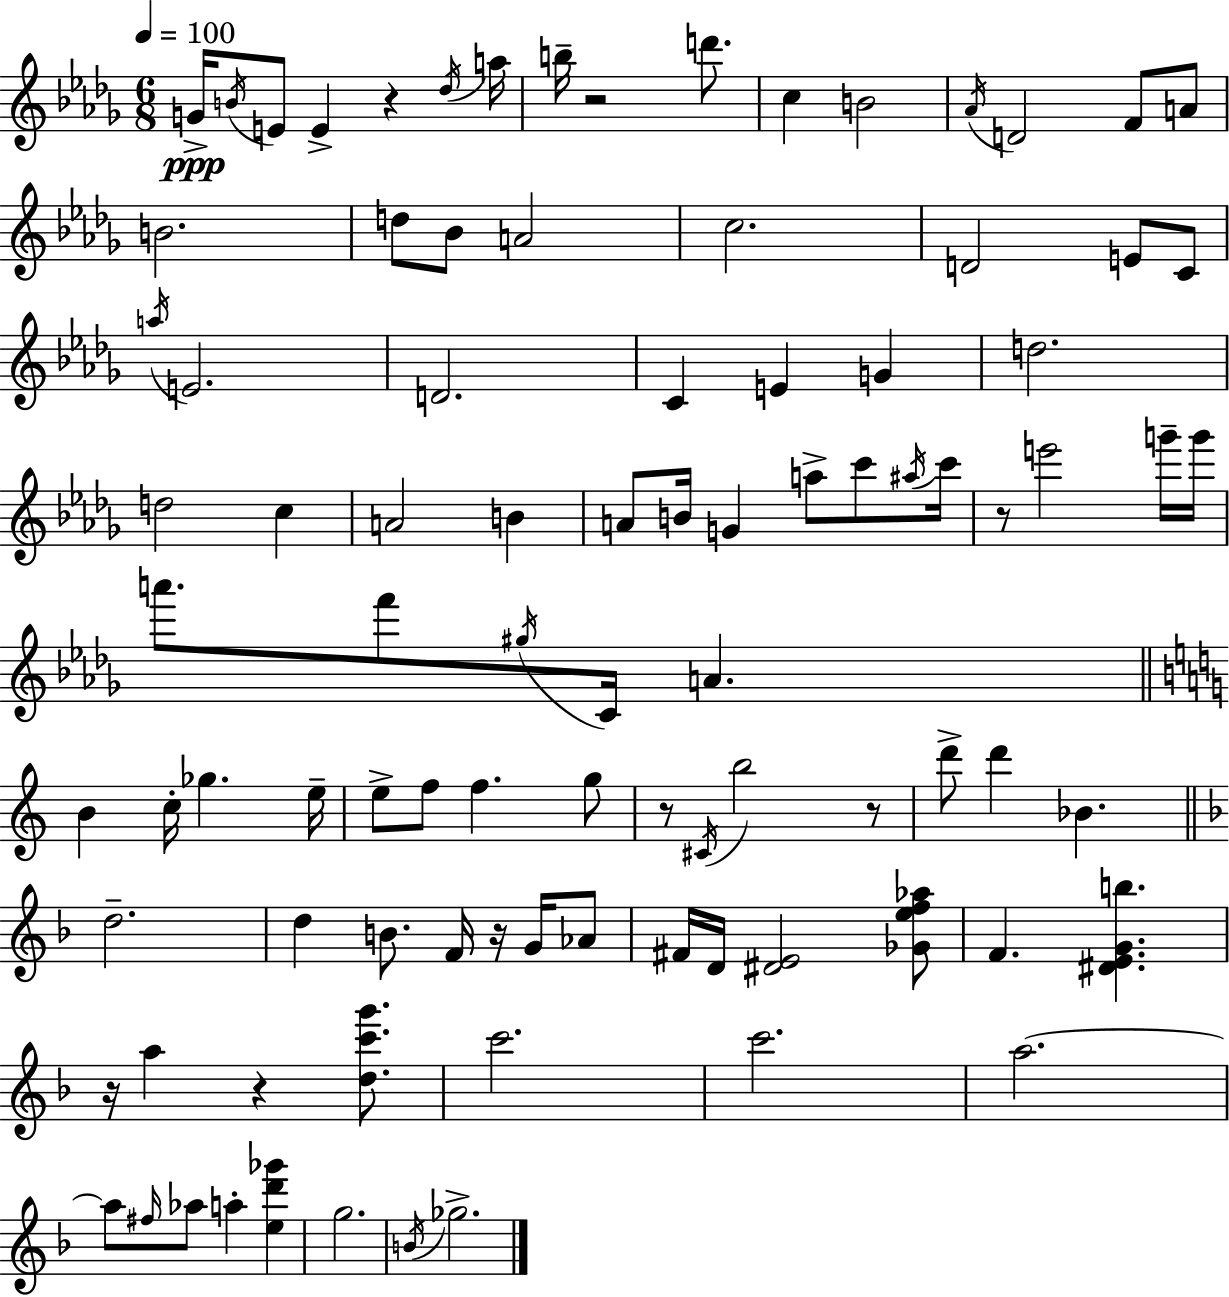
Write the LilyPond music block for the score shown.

{
  \clef treble
  \numericTimeSignature
  \time 6/8
  \key bes \minor
  \tempo 4 = 100
  g'16->\ppp \acciaccatura { b'16 } e'8 e'4-> r4 \acciaccatura { des''16 } a''16 | b''16-- r2 d'''8. | c''4 b'2 | \acciaccatura { aes'16 } d'2 f'8 a'8 | \break b'2. | d''8 bes'8 a'2 | c''2. | d'2 e'8 c'8 | \break \acciaccatura { a''16 } e'2. | d'2. | c'4 e'4 g'4 | d''2. | \break d''2 c''4 | a'2 b'4 | a'8 b'16 g'4 a''8-> c'''8 \acciaccatura { ais''16 } c'''16 | r8 e'''2 g'''16-- g'''16 | \break a'''8. f'''8 \acciaccatura { gis''16 } c'16 a'4. | \bar "||" \break \key a \minor b'4 c''16-. ges''4. e''16-- | e''8-> f''8 f''4. g''8 | r8 \acciaccatura { cis'16 } b''2 r8 | d'''8-> d'''4 bes'4. | \break \bar "||" \break \key f \major d''2.-- | d''4 b'8. f'16 r16 g'16 aes'8 | fis'16 d'16 <dis' e'>2 <ges' e'' f'' aes''>8 | f'4. <dis' e' g' b''>4. | \break r16 a''4 r4 <d'' c''' g'''>8. | c'''2. | c'''2. | a''2.~ | \break a''8 \grace { fis''16 } aes''8 a''4-. <e'' d''' ges'''>4 | g''2. | \acciaccatura { b'16 } ges''2.-> | \bar "|."
}